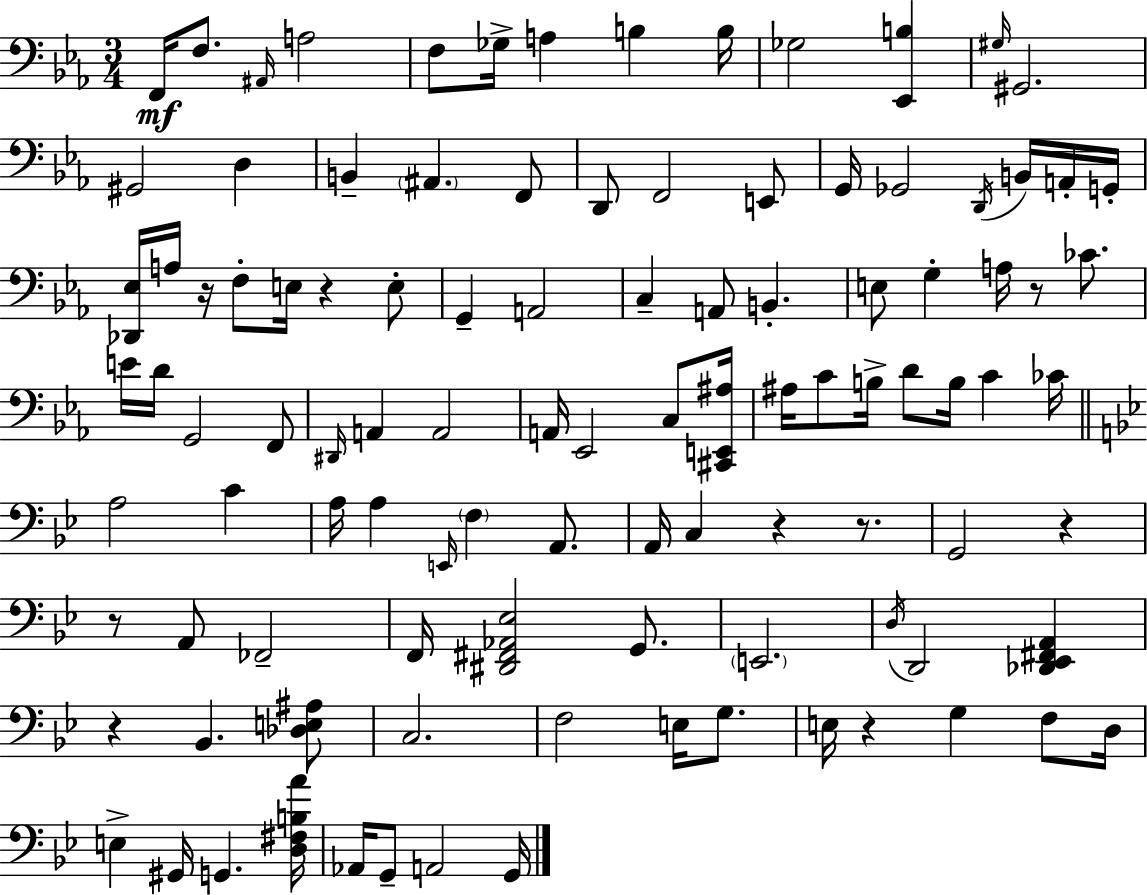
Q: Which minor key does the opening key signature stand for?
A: C minor